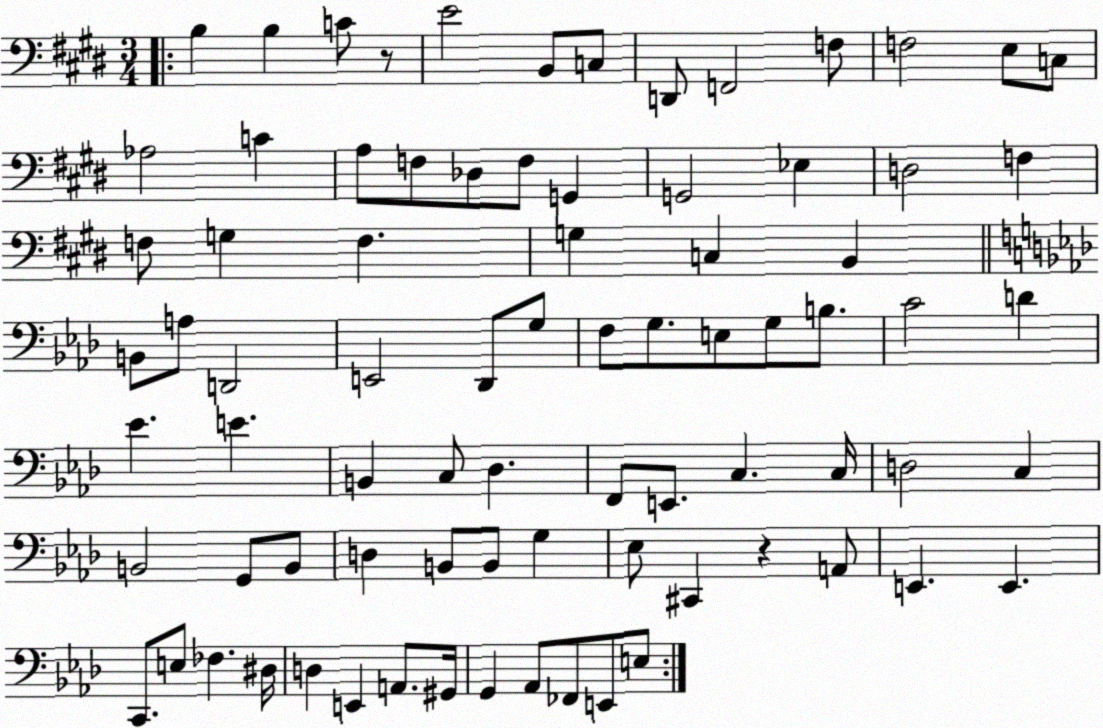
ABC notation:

X:1
T:
M:3/4
L:1/8
K:E clef=bass
|: B,2 B,2 =C z | E4 B,, =C, | =D,, =F,,4 =F, | =F,4 E, =C, |
_A,4 =C2 | A, =F, _D, =F, =G,,2 | =G,,4 _E,2 | =D,4 =F,2 |
=F, =G,2 =F,3 | =G,2 =C,2 B,,2 ||
K:Ab clef=bass
=B,, =A, =D,,4 | =E,,4 D,, G, | F, G,3/2 =E, G, =B,3/2 | C4 =D2 |
E3 =E3 | =B,,2 C, D,3 | F,, =E,,3/2 C,3 C,/2 | =D,4 C,2 |
=B,,4 G,, =B,, | =D,2 =B,, =B,, G,2 | E, ^C,,2 z2 =A,, | =E,,3 =E,,3 |
C,,3/2 =E, _F,3 ^D,/2 | =D,2 =E,,2 =A,,3/2 ^G,,/2 | G,,2 A,, _F,, =E,, =E, :|